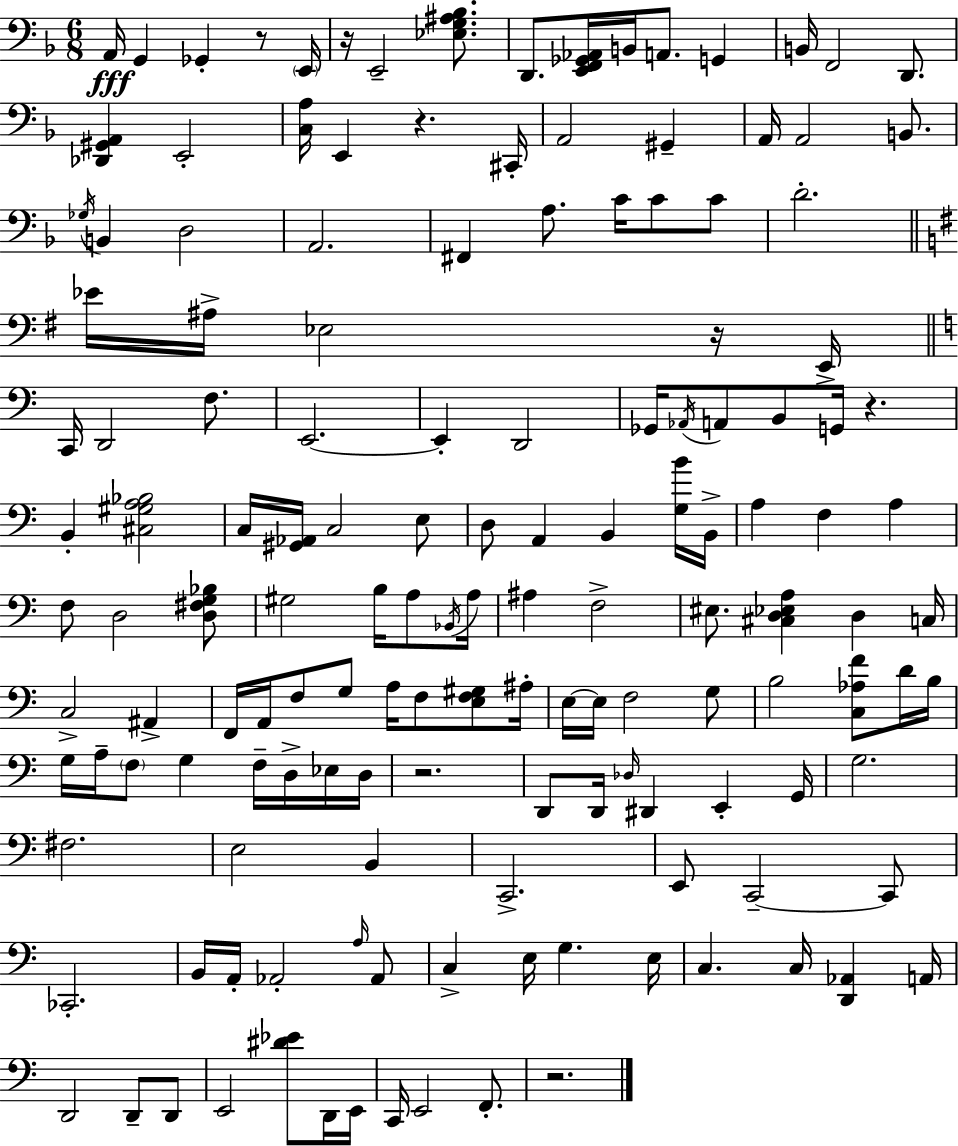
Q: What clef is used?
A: bass